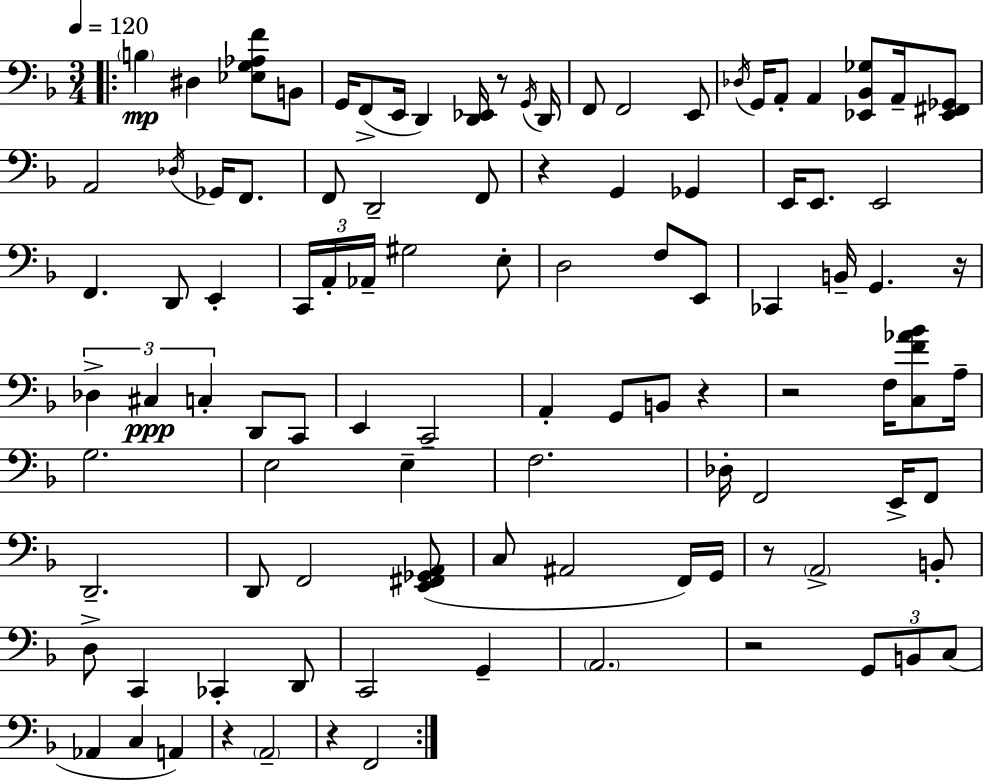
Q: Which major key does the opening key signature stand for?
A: F major